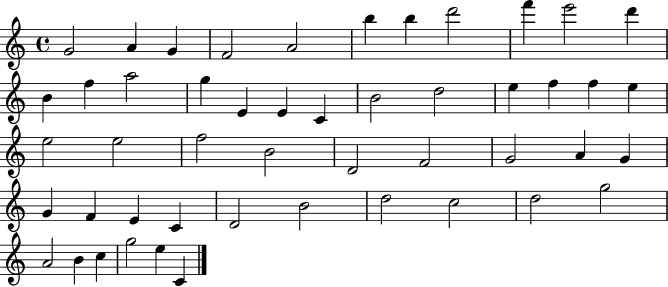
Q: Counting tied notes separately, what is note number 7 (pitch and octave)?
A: B5